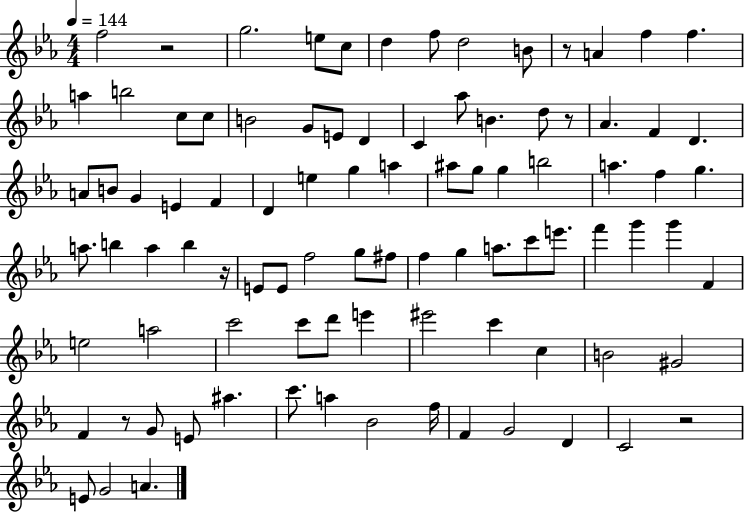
{
  \clef treble
  \numericTimeSignature
  \time 4/4
  \key ees \major
  \tempo 4 = 144
  f''2 r2 | g''2. e''8 c''8 | d''4 f''8 d''2 b'8 | r8 a'4 f''4 f''4. | \break a''4 b''2 c''8 c''8 | b'2 g'8 e'8 d'4 | c'4 aes''8 b'4. d''8 r8 | aes'4. f'4 d'4. | \break a'8 b'8 g'4 e'4 f'4 | d'4 e''4 g''4 a''4 | ais''8 g''8 g''4 b''2 | a''4. f''4 g''4. | \break a''8. b''4 a''4 b''4 r16 | e'8 e'8 f''2 g''8 fis''8 | f''4 g''4 a''8. c'''8 e'''8. | f'''4 g'''4 g'''4 f'4 | \break e''2 a''2 | c'''2 c'''8 d'''8 e'''4 | eis'''2 c'''4 c''4 | b'2 gis'2 | \break f'4 r8 g'8 e'8 ais''4. | c'''8. a''4 bes'2 f''16 | f'4 g'2 d'4 | c'2 r2 | \break e'8 g'2 a'4. | \bar "|."
}